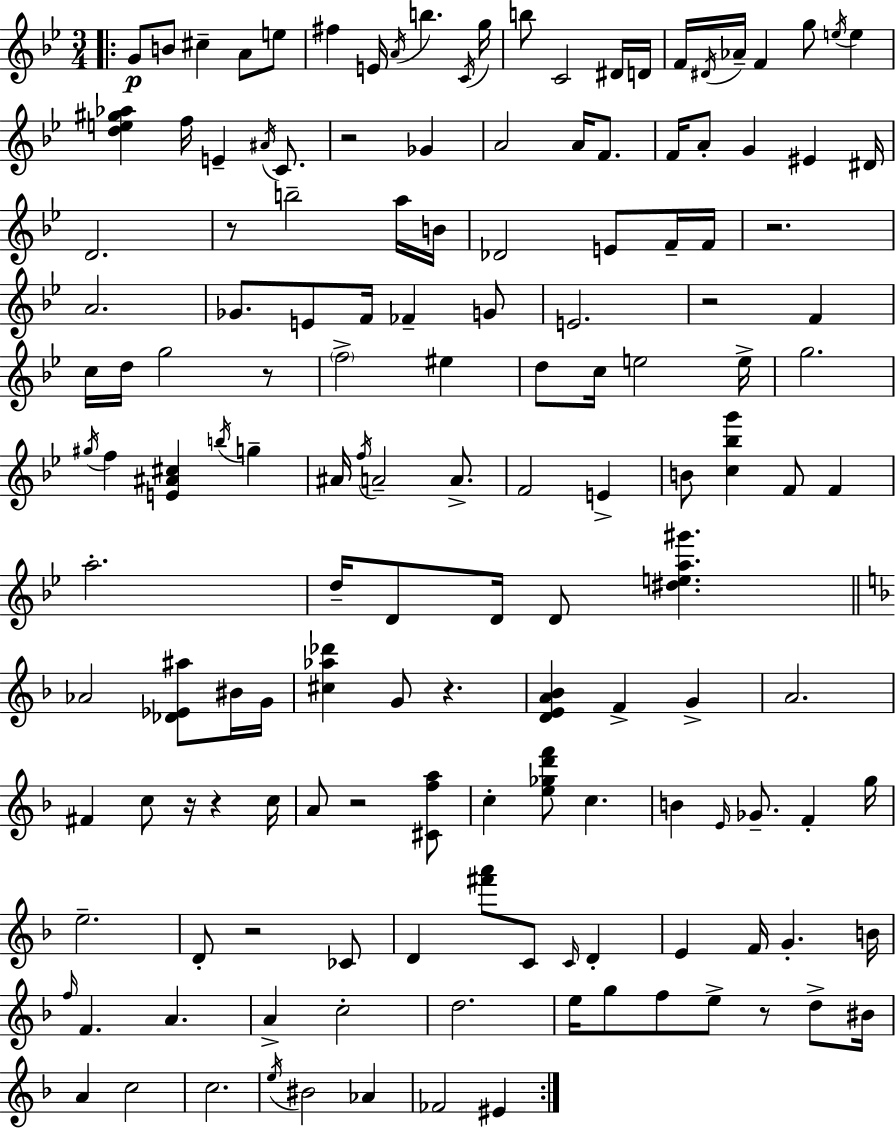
G4/e B4/e C#5/q A4/e E5/e F#5/q E4/s {A4/s} B5/q. {C4/s} G5/s B5/e C4/h D#4/s D4/s F4/s {D#4/s} Ab4/s F4/q G5/e {E5/s} E5/q [D5,E5,G#5,Ab5]/q F5/s E4/q {A#4/s} C4/e. R/h Gb4/q A4/h A4/s F4/e. F4/s A4/e G4/q E#4/q D#4/s D4/h. R/e B5/h A5/s B4/s Db4/h E4/e F4/s F4/s R/h. A4/h. Gb4/e. E4/e F4/s Fb4/q G4/e E4/h. R/h F4/q C5/s D5/s G5/h R/e F5/h E#5/q D5/e C5/s E5/h E5/s G5/h. {G#5/s} F5/q [E4,A#4,C#5]/q {B5/s} G5/q A#4/s {F5/s} A4/h A4/e. F4/h E4/q B4/e [C5,Bb5,G6]/q F4/e F4/q A5/h. D5/s D4/e D4/s D4/e [D#5,E5,A5,G#6]/q. Ab4/h [Db4,Eb4,A#5]/e B#4/s G4/s [C#5,Ab5,Db6]/q G4/e R/q. [D4,E4,A4,Bb4]/q F4/q G4/q A4/h. F#4/q C5/e R/s R/q C5/s A4/e R/h [C#4,F5,A5]/e C5/q [E5,Gb5,D6,F6]/e C5/q. B4/q {E4/s} Gb4/e. F4/q G5/s E5/h. D4/e R/h Cb4/e D4/q [F#6,A6]/e C4/e {C4/s} D4/q E4/q F4/s G4/q. B4/s {F5/s} F4/q. A4/q. A4/q C5/h D5/h. E5/s G5/e F5/e E5/e R/e D5/e B#4/s A4/q C5/h C5/h. {E5/s} B#4/h Ab4/q Fb4/h E#4/q